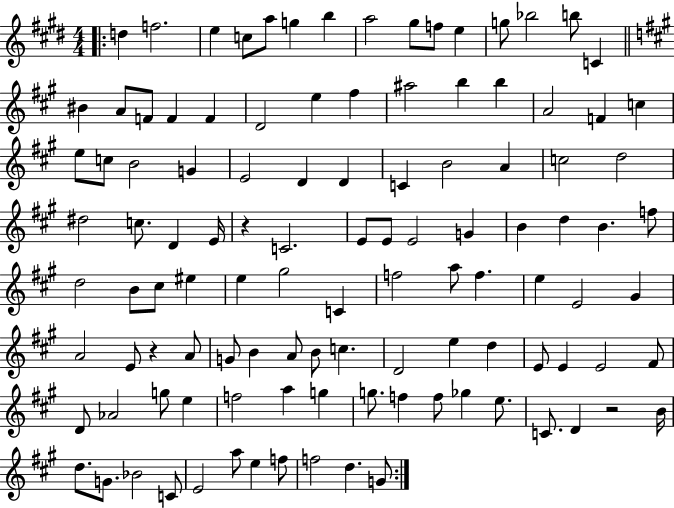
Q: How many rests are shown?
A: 3